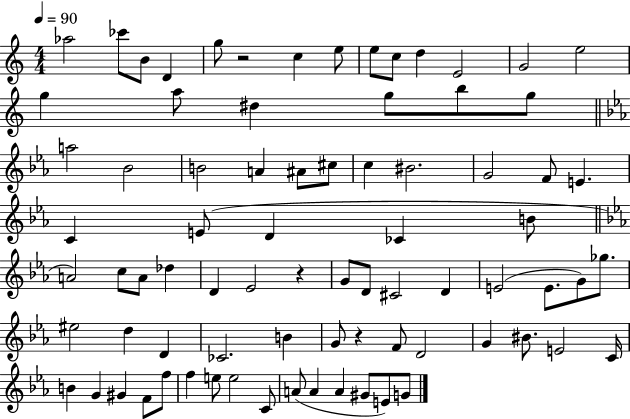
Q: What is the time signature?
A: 4/4